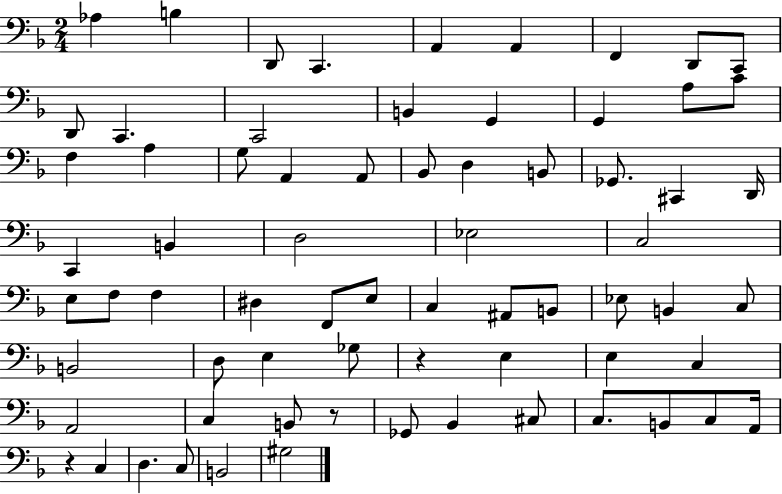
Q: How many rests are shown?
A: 3